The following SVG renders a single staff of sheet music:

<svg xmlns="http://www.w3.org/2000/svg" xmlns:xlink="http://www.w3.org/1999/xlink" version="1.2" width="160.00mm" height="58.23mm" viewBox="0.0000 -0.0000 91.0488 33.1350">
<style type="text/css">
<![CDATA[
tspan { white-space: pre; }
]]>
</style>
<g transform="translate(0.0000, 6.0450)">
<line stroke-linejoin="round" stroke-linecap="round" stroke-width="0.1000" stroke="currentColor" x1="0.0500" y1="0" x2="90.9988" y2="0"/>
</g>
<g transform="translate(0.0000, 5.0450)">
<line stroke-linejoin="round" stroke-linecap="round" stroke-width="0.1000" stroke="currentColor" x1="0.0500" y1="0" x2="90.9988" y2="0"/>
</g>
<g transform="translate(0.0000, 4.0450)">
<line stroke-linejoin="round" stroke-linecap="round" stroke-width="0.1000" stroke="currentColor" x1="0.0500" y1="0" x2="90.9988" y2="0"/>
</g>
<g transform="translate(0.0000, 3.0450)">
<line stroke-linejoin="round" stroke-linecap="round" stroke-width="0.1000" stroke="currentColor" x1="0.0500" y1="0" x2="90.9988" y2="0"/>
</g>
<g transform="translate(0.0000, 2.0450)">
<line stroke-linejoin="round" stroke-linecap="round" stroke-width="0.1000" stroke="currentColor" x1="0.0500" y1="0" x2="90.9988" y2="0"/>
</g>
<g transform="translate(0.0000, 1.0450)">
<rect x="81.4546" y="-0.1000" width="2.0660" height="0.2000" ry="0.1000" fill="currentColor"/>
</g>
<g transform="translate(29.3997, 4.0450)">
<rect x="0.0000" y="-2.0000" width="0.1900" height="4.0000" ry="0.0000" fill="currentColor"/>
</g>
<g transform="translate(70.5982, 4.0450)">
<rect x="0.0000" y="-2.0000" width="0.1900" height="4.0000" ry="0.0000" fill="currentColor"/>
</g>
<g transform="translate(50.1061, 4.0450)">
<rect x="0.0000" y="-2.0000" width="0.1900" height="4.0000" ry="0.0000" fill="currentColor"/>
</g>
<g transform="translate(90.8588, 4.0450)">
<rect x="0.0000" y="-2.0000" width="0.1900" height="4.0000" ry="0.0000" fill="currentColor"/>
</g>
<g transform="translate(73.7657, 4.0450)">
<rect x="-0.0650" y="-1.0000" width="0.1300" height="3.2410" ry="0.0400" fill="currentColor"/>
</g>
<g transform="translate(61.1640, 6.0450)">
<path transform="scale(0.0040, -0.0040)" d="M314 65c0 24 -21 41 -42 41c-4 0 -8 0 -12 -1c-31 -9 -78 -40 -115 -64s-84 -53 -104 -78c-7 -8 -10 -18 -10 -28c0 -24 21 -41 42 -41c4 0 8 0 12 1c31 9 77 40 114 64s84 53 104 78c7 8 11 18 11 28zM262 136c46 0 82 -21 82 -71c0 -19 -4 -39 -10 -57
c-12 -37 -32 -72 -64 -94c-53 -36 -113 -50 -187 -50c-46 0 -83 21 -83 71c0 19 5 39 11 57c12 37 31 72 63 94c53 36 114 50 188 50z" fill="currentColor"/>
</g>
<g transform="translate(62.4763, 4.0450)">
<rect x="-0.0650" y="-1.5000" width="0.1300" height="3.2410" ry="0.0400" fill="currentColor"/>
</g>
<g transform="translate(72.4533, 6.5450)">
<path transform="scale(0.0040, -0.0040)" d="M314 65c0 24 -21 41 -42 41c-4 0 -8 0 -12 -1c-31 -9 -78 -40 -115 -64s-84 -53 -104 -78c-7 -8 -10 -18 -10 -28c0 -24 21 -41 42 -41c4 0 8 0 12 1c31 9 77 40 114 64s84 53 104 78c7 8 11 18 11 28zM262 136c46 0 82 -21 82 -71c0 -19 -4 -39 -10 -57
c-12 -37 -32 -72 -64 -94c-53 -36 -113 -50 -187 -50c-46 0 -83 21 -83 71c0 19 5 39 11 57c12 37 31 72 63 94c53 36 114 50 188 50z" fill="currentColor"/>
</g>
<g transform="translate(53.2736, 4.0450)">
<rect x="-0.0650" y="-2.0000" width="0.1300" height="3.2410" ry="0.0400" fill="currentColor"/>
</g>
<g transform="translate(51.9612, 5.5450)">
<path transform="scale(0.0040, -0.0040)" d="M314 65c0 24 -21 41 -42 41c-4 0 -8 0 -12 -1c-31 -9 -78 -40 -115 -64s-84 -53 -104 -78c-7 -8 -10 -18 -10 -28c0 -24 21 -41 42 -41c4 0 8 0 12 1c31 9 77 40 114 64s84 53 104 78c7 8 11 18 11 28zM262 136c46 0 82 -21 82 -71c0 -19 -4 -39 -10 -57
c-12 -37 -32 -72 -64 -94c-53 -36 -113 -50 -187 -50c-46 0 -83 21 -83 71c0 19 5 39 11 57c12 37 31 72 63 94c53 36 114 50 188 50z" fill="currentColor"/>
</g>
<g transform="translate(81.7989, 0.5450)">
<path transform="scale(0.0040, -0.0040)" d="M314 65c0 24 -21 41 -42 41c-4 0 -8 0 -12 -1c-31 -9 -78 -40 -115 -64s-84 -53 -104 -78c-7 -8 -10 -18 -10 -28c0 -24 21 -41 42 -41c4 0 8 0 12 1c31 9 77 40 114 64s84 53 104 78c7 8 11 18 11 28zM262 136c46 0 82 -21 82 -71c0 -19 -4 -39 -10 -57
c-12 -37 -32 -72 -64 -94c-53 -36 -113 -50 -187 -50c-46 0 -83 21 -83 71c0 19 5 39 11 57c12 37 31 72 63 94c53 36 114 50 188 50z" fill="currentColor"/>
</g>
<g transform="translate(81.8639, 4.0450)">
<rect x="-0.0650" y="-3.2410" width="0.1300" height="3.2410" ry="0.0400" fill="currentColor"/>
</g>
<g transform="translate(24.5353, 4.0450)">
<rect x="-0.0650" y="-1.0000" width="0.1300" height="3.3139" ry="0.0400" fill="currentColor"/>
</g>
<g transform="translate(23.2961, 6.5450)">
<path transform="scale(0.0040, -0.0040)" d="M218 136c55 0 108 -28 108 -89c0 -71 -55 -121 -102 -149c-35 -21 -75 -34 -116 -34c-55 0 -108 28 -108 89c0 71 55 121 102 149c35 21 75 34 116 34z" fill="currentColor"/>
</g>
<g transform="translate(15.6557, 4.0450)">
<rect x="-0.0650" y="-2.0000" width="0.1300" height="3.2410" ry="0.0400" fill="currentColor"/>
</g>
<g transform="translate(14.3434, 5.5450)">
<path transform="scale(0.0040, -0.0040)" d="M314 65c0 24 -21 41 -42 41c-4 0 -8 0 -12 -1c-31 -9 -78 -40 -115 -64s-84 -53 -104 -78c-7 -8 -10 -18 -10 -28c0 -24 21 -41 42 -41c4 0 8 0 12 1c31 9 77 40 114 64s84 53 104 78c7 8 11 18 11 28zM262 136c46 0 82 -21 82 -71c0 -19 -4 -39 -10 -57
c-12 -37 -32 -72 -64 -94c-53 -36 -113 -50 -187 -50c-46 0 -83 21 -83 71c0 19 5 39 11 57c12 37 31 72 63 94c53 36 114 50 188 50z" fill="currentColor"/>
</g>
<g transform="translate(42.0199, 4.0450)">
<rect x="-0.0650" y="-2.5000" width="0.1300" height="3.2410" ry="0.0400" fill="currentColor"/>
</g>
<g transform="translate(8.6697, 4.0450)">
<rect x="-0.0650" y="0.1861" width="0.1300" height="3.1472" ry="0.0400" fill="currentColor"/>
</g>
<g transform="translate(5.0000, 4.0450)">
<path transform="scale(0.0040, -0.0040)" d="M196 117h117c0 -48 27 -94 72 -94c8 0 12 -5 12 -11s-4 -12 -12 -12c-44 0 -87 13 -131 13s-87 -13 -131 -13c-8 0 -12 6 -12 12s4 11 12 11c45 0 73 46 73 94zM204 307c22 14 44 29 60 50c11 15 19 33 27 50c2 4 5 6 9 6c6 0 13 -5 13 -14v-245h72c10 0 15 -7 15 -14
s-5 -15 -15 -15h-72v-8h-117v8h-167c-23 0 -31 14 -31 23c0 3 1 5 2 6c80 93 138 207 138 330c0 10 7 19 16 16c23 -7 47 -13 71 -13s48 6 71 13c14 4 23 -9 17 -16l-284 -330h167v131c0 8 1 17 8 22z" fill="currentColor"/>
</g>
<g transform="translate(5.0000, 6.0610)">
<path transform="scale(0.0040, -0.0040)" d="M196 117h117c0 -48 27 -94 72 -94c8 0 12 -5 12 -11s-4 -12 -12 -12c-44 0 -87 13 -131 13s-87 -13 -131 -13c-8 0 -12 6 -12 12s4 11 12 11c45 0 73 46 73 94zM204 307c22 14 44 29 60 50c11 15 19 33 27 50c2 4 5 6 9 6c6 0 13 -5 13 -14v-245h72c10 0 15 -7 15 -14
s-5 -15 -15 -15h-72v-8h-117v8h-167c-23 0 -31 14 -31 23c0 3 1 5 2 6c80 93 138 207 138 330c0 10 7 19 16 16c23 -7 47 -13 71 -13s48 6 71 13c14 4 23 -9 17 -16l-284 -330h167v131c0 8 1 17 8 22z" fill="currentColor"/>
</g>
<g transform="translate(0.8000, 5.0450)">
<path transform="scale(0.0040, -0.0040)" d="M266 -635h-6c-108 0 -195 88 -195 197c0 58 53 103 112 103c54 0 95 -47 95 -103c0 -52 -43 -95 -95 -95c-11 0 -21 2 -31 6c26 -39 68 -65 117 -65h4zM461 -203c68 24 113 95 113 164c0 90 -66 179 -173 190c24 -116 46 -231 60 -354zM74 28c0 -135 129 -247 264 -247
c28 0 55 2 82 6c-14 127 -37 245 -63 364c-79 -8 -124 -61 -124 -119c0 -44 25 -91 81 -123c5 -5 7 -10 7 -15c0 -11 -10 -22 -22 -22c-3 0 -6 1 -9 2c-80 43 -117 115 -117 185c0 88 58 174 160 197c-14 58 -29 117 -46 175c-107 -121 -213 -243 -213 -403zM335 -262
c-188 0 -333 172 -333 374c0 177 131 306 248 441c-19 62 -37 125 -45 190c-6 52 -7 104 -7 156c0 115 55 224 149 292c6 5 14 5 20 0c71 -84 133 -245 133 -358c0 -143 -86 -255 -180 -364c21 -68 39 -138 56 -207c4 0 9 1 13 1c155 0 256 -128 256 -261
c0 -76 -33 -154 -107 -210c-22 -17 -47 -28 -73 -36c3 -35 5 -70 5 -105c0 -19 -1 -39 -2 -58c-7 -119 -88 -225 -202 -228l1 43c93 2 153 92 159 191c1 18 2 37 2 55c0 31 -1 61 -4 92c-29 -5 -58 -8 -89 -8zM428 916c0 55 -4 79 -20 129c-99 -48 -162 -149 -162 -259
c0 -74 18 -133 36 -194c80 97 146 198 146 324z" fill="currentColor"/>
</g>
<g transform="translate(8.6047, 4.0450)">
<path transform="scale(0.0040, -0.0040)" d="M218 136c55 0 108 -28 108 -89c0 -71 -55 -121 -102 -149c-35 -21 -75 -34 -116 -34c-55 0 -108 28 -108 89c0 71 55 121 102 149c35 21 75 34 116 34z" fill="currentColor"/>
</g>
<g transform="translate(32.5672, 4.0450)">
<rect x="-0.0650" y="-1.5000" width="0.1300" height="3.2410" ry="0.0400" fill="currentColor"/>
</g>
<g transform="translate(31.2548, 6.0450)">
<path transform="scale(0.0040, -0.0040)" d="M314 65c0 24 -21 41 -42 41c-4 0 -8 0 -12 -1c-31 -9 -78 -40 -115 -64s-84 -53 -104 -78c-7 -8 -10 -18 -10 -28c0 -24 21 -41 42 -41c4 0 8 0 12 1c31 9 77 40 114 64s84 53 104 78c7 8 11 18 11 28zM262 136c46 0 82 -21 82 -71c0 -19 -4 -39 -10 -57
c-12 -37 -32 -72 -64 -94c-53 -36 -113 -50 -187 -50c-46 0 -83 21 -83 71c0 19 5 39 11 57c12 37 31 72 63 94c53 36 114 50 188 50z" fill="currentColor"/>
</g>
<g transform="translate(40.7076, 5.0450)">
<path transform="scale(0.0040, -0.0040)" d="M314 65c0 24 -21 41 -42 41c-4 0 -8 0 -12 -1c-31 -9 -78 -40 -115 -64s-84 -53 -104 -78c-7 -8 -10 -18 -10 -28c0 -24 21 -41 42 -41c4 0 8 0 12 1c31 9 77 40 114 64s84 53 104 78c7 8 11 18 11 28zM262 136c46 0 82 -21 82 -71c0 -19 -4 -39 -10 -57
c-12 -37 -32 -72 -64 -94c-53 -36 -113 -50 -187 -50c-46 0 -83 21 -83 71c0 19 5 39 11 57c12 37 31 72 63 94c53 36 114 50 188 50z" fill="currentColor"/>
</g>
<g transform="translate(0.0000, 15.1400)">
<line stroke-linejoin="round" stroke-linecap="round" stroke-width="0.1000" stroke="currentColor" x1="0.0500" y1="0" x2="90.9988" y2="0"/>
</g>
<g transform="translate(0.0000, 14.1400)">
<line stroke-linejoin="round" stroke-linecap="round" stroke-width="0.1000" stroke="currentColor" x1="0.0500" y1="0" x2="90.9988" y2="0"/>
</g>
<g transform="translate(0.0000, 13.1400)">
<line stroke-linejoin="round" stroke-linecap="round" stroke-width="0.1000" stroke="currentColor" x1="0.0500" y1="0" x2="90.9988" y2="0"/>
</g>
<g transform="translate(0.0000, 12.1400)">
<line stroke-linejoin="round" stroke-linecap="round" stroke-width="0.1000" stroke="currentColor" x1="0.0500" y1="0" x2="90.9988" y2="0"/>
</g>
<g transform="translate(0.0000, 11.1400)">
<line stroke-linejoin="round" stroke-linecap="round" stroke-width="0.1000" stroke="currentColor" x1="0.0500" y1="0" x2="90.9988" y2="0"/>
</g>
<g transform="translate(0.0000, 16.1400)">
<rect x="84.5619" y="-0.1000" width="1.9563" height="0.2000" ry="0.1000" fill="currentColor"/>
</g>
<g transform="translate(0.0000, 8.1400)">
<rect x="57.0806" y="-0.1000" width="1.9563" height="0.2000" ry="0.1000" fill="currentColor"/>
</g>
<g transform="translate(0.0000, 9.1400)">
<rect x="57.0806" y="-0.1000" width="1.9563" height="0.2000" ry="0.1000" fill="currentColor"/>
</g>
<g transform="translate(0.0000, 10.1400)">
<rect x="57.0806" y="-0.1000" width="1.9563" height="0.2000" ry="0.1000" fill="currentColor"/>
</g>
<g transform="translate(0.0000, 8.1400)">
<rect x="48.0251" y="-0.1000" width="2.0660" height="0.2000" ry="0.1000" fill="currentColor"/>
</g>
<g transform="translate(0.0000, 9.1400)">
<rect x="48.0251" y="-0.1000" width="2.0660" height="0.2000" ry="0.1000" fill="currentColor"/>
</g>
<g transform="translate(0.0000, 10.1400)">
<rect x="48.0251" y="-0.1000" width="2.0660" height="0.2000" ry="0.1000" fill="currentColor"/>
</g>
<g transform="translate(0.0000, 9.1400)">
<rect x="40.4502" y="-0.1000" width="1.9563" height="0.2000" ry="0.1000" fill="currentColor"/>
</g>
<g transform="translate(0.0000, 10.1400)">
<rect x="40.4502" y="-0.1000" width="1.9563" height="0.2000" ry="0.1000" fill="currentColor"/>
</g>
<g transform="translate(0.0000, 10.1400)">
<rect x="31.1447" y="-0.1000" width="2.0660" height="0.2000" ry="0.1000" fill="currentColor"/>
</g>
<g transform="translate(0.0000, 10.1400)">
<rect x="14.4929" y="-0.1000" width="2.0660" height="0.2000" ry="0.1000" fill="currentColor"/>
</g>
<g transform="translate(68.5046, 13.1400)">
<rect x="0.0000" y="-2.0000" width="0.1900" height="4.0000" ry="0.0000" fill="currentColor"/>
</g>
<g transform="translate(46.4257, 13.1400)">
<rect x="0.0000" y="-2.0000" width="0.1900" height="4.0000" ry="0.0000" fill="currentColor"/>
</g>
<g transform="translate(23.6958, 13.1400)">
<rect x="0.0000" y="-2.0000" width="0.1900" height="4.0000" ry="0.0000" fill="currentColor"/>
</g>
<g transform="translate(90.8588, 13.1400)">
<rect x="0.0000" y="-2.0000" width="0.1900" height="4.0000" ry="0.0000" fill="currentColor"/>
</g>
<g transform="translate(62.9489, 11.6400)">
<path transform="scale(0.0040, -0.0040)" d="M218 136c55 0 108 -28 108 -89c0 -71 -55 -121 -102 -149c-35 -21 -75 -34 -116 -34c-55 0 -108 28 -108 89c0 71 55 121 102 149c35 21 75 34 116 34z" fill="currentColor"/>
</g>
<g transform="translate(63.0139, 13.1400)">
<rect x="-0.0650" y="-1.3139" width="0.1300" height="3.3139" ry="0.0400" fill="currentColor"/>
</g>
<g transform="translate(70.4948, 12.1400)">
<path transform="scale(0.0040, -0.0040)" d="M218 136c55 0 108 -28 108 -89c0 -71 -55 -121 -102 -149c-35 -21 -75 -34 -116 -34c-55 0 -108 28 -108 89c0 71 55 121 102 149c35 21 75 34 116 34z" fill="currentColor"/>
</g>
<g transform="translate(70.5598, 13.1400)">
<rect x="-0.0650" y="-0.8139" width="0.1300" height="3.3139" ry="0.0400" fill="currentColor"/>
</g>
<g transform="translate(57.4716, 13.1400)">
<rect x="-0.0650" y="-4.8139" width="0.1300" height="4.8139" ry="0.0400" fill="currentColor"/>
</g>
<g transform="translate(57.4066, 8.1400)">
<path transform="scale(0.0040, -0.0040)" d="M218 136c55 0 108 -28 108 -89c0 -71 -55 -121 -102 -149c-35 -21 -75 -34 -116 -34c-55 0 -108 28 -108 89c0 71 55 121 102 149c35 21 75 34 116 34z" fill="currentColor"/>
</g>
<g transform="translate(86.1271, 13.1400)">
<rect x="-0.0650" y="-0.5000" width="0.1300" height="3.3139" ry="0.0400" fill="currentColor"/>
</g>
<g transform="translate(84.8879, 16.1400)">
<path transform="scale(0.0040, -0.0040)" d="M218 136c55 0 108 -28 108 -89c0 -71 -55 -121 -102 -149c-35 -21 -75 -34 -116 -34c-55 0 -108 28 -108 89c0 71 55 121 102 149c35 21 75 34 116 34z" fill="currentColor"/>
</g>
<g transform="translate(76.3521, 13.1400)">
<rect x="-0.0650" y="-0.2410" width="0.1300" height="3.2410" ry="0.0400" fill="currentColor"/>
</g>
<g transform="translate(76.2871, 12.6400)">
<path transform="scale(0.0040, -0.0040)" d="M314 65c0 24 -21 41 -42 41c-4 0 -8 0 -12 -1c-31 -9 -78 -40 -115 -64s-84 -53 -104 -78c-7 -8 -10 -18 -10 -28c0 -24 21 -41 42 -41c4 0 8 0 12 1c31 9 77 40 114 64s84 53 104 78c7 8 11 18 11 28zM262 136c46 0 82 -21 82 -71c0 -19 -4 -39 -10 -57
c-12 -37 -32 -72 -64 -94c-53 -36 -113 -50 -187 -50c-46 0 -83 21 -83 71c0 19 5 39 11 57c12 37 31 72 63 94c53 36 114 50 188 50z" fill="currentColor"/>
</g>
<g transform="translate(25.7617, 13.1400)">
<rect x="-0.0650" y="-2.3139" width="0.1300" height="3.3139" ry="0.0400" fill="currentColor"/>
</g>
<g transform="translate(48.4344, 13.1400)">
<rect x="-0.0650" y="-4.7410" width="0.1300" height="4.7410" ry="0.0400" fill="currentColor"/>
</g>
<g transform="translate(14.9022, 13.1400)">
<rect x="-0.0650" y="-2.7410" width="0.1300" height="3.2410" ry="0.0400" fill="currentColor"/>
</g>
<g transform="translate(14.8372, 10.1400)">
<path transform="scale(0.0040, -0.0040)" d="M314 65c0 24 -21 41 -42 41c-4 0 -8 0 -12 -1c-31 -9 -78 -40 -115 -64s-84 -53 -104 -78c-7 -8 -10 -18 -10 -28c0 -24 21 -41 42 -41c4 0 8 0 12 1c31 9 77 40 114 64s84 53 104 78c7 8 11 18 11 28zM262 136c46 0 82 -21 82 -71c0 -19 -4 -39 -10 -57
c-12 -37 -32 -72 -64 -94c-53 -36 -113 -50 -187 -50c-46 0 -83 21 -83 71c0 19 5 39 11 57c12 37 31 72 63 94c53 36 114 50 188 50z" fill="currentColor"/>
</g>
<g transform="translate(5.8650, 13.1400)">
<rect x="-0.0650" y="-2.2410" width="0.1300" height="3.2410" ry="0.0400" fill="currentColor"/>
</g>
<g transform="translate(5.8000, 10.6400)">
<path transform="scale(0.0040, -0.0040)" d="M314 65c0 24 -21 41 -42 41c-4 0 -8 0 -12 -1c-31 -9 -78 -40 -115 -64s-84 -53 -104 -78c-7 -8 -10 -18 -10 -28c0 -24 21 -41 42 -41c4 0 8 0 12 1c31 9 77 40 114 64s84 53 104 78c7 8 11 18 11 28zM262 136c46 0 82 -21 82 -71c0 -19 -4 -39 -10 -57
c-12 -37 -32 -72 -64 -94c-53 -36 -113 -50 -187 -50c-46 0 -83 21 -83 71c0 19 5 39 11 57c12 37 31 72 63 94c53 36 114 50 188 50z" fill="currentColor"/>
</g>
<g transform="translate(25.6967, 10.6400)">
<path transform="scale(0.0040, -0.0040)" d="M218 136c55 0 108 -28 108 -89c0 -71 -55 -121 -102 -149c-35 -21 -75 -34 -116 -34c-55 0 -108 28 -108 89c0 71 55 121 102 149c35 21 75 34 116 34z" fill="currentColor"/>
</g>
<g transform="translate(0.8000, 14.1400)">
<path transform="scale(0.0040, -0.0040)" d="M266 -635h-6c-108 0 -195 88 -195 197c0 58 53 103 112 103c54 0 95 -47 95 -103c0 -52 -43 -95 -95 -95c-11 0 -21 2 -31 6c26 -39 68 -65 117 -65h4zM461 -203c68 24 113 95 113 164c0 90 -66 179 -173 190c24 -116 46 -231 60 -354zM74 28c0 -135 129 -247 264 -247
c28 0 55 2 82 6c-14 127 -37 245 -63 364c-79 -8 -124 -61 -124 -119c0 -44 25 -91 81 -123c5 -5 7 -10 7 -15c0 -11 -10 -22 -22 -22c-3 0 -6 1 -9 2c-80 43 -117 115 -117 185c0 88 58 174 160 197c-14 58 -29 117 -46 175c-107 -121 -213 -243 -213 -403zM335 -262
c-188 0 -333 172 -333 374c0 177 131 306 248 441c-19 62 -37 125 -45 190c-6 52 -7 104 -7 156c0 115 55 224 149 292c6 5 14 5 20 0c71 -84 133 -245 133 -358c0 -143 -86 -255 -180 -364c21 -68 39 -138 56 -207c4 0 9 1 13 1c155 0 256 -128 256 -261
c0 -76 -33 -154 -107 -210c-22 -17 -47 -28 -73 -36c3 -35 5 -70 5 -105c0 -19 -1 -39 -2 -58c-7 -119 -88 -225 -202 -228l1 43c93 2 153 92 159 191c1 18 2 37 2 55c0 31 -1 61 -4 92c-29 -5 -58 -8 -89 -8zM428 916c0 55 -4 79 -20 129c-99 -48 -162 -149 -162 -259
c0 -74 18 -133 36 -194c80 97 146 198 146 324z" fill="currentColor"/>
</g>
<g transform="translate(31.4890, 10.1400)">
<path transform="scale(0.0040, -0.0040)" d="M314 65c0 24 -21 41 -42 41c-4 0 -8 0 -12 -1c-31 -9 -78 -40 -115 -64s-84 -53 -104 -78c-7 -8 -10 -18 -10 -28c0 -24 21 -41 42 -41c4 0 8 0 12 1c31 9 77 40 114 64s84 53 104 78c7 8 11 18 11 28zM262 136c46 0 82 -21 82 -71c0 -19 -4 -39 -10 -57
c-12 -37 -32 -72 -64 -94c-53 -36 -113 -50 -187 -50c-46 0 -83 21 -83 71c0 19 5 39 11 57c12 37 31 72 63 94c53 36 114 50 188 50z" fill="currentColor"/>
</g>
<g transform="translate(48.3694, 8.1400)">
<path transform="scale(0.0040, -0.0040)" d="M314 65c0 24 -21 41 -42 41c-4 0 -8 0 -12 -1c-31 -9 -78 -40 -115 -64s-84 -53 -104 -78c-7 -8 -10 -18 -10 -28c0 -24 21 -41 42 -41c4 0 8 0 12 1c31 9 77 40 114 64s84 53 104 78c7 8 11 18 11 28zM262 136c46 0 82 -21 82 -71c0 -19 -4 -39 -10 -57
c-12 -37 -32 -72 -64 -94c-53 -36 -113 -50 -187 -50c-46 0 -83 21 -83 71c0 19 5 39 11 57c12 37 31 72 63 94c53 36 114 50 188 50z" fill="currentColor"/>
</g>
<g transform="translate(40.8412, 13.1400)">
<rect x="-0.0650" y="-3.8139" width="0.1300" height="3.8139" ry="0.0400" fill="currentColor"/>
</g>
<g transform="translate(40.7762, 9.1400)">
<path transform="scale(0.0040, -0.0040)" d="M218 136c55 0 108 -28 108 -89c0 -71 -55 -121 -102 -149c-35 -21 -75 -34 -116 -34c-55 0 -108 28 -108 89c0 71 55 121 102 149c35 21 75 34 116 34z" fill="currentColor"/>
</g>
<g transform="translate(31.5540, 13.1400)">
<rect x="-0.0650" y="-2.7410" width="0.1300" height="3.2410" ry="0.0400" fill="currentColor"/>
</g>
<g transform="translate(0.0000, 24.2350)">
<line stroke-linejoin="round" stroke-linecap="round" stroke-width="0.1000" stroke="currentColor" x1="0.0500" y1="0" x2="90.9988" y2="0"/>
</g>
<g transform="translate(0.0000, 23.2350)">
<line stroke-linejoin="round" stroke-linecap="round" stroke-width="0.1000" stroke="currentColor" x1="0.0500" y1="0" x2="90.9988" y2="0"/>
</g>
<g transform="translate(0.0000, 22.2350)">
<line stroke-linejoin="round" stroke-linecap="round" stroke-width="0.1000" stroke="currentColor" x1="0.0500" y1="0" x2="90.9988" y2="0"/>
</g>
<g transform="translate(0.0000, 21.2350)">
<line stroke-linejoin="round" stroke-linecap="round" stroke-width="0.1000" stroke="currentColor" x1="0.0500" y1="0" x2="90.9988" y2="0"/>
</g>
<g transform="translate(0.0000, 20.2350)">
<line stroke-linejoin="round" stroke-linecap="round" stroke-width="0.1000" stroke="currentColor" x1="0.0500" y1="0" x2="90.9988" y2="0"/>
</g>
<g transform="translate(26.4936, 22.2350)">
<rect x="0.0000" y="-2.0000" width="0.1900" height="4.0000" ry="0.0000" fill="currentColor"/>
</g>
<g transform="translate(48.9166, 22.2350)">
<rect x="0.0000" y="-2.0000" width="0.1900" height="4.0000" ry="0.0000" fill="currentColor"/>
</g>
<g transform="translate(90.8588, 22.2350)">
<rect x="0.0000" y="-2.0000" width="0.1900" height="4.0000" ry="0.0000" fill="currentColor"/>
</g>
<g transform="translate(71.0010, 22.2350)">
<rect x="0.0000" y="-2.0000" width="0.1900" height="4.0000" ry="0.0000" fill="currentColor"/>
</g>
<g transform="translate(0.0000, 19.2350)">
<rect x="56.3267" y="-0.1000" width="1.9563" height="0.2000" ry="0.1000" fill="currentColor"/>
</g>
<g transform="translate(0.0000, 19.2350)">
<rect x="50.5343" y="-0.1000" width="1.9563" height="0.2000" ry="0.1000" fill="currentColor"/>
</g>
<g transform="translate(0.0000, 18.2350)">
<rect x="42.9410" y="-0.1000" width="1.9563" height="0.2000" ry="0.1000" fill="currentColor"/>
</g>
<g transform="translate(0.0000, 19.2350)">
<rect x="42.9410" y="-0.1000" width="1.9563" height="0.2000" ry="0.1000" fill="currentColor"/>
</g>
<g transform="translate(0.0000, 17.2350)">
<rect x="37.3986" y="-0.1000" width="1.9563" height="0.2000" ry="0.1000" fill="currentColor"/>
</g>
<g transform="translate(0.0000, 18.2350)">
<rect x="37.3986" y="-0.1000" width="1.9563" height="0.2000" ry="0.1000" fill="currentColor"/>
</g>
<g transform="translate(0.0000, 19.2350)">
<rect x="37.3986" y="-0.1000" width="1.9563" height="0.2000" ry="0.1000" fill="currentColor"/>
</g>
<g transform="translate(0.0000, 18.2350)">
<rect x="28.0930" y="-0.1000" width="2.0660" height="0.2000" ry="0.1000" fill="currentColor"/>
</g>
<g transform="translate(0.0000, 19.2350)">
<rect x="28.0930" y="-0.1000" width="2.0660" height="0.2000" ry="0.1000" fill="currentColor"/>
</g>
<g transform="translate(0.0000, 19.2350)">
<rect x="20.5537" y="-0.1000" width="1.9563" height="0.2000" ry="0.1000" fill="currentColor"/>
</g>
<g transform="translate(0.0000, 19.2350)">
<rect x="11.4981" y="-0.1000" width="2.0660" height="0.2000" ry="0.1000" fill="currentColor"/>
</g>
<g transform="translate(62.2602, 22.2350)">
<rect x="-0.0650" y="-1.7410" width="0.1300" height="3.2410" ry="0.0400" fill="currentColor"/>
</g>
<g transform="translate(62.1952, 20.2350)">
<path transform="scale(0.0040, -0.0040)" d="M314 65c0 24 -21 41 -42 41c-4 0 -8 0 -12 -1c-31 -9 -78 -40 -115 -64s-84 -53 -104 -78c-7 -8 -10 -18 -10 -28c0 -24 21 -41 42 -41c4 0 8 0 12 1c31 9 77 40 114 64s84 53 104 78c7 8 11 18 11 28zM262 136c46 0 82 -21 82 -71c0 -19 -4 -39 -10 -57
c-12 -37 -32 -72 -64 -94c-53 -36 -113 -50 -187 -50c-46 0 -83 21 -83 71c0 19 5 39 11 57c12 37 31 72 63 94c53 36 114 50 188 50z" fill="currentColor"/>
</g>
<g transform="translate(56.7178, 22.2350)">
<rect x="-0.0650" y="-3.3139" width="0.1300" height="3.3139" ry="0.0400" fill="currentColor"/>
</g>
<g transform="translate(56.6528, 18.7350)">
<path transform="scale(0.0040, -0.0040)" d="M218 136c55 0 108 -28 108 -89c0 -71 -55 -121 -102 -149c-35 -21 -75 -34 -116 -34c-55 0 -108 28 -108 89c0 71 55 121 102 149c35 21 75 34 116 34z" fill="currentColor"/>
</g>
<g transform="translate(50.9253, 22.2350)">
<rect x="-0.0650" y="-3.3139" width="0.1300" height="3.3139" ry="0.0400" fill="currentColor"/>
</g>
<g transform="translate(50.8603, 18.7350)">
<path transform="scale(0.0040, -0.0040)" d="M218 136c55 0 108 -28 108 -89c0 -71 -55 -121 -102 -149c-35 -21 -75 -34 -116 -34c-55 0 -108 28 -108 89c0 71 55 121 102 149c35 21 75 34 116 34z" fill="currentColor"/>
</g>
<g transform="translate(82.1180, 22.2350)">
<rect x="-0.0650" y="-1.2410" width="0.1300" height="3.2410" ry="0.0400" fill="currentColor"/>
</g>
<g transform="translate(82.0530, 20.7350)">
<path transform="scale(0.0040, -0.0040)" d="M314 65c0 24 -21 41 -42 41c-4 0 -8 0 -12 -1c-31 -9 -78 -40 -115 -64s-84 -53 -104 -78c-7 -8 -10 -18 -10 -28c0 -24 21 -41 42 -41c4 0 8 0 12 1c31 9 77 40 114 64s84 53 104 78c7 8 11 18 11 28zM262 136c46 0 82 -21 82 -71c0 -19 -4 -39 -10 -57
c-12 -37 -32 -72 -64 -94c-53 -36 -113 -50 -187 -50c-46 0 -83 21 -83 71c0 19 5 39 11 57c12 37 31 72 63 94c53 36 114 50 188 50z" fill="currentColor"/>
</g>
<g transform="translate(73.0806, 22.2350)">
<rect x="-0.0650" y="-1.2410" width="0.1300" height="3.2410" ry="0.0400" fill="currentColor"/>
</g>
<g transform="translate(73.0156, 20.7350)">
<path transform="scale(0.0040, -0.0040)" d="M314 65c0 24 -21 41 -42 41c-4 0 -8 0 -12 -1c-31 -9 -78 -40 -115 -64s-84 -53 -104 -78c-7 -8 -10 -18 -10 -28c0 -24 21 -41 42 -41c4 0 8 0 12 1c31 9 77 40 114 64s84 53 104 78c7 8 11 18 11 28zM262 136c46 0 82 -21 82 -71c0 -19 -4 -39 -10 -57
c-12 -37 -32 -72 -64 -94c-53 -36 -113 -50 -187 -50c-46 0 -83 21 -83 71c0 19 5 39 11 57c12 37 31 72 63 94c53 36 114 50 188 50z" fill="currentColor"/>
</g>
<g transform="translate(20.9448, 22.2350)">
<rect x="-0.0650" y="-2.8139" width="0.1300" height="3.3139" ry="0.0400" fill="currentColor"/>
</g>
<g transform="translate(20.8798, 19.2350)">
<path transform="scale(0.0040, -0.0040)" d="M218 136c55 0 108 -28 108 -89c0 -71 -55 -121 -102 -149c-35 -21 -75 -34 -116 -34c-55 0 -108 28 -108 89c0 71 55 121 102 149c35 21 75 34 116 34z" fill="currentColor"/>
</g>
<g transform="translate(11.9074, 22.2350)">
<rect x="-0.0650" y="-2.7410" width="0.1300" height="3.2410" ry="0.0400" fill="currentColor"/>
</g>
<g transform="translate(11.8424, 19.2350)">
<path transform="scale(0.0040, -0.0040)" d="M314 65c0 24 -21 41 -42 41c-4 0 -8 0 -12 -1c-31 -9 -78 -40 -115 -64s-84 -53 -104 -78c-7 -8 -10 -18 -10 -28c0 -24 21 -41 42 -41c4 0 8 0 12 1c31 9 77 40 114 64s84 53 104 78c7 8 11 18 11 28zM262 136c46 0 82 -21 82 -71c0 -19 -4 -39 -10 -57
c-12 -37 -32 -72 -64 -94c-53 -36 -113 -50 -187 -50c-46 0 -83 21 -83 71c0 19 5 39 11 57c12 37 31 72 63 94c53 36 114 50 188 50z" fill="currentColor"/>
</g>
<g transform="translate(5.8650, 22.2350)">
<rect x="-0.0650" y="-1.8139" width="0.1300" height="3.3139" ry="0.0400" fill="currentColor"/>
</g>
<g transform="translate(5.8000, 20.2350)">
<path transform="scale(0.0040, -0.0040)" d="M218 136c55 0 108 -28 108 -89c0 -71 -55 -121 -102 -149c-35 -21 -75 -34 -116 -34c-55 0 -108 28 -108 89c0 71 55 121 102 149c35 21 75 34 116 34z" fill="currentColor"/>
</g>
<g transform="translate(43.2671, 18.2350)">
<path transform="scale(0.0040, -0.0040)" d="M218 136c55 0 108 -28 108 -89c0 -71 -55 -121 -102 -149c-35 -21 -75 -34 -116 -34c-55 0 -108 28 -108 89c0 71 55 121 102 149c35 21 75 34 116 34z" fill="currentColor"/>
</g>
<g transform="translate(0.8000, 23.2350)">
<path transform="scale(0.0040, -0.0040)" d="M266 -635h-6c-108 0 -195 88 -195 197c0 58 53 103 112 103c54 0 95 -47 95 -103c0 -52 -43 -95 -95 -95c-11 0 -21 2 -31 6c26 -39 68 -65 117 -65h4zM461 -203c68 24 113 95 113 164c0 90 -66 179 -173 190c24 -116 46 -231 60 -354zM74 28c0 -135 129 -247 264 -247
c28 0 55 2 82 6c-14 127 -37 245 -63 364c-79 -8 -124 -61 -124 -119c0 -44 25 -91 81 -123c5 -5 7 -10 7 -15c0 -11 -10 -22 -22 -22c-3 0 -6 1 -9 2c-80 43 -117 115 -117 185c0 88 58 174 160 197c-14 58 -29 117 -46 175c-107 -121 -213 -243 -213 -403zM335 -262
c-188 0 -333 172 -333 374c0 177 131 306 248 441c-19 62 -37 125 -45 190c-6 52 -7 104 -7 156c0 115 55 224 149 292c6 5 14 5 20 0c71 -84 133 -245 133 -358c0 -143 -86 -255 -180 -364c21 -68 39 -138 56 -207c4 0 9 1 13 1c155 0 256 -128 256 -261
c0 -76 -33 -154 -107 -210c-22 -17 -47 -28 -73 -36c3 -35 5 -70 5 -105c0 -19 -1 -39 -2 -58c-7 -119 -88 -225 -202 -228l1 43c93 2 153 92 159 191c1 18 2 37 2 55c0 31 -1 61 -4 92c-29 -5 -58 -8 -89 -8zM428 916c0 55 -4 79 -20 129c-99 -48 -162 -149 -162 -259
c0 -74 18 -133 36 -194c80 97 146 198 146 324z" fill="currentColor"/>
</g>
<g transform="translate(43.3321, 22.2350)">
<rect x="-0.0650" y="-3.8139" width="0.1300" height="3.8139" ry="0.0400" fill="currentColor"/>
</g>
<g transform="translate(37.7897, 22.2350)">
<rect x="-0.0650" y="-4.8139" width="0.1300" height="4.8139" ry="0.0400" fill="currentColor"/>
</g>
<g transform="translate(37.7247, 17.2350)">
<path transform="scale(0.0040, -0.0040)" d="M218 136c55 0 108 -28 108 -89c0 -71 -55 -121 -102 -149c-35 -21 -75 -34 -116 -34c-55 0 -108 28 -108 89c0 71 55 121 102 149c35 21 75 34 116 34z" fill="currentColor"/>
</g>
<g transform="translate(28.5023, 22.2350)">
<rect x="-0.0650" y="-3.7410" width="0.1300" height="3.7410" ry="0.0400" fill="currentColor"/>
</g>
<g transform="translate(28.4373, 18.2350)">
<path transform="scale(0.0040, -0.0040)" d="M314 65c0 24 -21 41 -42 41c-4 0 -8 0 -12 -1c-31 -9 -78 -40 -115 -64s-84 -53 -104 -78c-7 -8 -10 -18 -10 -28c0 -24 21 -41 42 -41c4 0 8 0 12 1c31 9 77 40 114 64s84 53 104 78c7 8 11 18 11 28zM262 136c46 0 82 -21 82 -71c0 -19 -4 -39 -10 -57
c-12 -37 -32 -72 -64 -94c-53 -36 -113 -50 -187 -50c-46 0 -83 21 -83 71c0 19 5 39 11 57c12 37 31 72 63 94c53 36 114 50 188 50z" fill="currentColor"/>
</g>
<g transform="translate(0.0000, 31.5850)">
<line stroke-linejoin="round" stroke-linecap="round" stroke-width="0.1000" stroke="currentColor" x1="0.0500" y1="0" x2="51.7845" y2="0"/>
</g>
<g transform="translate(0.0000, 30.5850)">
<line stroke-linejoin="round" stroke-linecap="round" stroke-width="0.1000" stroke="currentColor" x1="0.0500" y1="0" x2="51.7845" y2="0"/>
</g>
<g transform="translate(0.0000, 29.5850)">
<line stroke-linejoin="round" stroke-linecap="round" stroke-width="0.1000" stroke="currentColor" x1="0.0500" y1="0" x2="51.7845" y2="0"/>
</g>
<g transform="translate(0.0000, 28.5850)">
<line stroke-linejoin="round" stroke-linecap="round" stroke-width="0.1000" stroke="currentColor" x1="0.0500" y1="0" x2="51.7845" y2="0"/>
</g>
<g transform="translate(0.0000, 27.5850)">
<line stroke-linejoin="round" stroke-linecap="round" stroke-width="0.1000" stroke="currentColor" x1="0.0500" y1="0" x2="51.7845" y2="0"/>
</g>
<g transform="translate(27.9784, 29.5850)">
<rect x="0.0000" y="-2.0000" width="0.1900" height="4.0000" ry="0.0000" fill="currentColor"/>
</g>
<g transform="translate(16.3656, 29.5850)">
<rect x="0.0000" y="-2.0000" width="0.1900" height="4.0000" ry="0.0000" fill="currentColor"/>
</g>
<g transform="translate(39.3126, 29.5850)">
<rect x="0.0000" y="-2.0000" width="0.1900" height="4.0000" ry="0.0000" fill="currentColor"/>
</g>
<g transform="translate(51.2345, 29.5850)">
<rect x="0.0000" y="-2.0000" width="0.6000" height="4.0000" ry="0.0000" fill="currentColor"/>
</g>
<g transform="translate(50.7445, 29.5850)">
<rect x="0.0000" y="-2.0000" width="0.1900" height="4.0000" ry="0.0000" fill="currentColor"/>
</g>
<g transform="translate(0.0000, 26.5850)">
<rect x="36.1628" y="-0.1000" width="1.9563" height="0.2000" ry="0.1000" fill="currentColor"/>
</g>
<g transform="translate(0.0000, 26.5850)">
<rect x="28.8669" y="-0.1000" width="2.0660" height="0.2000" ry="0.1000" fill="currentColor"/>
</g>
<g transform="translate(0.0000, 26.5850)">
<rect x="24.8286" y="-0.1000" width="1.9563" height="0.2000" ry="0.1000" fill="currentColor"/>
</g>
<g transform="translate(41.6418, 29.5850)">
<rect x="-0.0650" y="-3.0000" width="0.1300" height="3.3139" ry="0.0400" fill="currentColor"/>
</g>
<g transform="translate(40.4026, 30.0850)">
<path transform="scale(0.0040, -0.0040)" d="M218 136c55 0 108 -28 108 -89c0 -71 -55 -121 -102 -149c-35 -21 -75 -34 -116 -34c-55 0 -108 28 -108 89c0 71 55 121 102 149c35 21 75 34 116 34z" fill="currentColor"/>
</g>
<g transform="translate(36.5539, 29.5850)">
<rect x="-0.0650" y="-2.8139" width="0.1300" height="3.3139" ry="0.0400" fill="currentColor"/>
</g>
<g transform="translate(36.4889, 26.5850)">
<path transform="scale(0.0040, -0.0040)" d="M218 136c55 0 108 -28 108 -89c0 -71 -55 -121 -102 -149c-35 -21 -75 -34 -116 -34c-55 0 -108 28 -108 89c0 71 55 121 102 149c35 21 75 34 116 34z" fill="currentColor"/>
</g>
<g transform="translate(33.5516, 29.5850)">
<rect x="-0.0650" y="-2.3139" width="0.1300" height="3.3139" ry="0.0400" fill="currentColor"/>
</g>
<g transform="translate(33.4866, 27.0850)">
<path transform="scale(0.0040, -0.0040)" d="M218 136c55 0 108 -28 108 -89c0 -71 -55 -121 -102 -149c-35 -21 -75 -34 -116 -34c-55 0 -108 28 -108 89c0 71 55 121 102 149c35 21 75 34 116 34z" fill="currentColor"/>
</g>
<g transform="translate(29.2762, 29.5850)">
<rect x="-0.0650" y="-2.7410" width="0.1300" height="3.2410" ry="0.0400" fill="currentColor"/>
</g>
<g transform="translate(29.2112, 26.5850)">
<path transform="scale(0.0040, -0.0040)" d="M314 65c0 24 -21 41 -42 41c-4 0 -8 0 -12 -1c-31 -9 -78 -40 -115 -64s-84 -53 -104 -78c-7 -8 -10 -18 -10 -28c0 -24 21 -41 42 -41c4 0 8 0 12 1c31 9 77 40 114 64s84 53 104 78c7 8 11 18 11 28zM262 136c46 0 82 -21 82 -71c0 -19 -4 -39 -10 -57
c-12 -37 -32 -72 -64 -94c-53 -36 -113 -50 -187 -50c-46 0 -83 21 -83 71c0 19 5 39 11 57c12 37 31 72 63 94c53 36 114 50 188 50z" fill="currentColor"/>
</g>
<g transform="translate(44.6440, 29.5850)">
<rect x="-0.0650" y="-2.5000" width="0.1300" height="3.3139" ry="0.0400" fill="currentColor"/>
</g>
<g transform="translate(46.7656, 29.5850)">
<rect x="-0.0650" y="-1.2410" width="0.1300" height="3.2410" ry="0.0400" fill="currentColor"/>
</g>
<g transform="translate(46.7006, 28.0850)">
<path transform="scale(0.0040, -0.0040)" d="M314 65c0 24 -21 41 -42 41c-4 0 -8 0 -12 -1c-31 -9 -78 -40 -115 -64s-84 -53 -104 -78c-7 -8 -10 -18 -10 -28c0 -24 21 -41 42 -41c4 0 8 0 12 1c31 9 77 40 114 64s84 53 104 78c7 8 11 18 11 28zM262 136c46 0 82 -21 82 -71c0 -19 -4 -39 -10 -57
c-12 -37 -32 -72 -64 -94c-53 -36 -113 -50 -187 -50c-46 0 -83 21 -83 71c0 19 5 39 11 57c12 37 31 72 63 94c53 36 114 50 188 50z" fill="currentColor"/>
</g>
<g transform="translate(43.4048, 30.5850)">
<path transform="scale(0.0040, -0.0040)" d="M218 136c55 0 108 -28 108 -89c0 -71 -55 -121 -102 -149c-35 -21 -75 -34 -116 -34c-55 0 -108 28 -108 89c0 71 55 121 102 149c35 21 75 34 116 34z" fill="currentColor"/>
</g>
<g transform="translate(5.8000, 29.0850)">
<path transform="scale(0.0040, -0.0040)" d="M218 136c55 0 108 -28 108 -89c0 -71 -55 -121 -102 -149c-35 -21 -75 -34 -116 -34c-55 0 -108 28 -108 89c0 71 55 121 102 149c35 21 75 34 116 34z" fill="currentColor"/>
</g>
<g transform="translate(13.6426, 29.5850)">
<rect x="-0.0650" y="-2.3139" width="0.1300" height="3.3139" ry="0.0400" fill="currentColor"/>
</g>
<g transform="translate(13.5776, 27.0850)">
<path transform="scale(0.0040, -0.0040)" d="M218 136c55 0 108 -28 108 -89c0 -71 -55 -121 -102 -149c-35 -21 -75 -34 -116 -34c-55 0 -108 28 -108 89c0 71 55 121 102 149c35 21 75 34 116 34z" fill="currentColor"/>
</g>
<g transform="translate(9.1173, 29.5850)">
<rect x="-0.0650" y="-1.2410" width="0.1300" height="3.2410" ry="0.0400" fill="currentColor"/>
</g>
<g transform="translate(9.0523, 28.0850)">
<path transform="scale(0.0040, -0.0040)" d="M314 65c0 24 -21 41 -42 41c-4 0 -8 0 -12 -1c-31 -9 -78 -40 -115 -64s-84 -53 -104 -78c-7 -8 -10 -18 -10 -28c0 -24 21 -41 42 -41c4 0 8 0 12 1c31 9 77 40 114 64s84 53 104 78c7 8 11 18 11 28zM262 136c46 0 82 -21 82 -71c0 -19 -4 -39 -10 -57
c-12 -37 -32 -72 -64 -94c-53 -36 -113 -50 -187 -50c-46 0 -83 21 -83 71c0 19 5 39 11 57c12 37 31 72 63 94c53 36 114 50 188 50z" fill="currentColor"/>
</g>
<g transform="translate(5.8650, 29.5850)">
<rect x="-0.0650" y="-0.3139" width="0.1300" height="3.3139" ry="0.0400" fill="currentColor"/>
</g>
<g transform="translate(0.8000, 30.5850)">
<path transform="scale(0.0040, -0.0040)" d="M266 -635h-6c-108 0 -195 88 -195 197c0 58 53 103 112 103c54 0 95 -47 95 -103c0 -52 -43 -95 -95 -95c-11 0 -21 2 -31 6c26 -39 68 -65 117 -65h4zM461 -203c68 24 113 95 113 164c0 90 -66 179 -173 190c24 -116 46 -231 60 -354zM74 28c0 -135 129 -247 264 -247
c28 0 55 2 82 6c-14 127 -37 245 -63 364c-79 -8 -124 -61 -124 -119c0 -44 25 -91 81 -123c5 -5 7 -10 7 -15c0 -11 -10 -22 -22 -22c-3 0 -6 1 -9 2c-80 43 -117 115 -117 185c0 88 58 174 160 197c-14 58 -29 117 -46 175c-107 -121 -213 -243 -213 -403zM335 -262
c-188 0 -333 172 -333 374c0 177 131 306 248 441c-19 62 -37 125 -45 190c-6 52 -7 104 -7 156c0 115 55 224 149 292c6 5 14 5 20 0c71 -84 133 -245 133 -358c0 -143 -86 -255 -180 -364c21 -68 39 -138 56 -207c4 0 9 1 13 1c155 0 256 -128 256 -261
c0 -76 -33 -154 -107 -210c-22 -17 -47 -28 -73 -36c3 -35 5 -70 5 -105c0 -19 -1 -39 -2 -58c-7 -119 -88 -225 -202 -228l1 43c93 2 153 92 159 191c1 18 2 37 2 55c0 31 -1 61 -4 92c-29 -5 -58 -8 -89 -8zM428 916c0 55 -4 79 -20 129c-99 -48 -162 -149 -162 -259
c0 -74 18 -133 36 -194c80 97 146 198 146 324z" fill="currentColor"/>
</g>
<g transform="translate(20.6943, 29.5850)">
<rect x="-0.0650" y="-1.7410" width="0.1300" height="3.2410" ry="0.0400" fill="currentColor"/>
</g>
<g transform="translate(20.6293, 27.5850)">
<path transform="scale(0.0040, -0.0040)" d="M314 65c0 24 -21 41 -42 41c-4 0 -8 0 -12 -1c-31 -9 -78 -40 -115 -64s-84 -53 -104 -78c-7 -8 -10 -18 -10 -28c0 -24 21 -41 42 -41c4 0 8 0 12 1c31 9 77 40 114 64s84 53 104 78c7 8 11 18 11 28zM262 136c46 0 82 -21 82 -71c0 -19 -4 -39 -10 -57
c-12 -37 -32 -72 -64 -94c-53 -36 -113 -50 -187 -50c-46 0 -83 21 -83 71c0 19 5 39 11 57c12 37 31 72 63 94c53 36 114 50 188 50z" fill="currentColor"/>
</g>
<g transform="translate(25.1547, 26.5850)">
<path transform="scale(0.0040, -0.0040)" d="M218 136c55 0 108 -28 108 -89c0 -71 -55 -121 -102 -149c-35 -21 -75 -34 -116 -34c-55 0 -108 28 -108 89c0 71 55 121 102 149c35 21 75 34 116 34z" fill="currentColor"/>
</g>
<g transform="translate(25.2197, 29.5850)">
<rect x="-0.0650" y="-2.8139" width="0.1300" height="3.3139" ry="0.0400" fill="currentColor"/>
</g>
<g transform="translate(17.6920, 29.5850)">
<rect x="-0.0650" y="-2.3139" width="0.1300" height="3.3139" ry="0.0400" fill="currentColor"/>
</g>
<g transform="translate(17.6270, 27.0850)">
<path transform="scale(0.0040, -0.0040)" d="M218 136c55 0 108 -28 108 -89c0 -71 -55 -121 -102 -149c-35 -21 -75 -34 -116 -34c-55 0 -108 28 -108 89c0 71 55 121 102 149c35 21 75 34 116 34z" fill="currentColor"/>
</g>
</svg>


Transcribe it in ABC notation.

X:1
T:
M:4/4
L:1/8
K:C
B2 F4 D2 | E4 G4 | F4 E4 | D4 b4 |
g4 a4 | g2 a4 c'2 | e'4 e'2 e2 | d2 c4 C2 |
f2 a4 a2 | c'4 e'2 c'2 | b2 b2 f4 | e4 e4 |
c2 e4 g2 | g2 f4 a2 | a4 g2 a2 | A2 G2 e4 |]